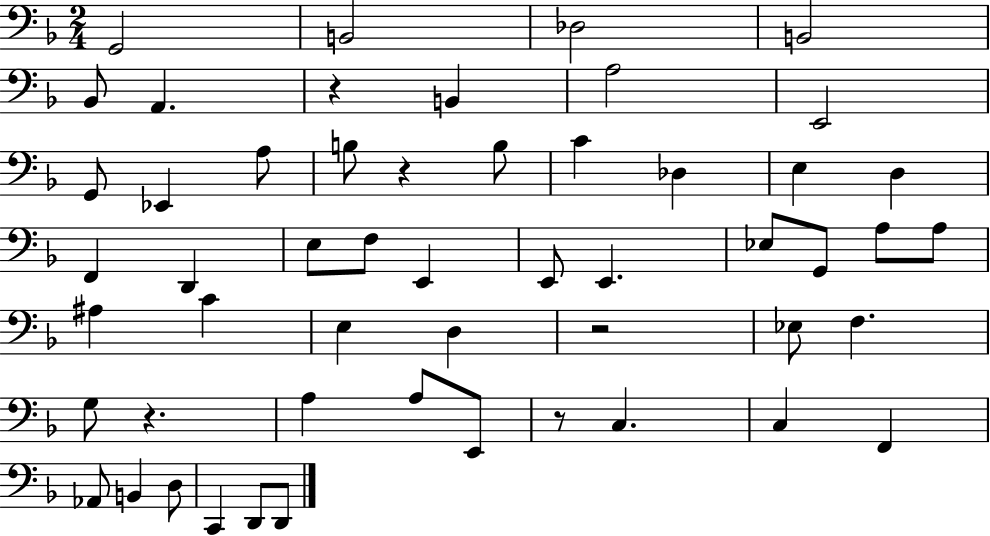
X:1
T:
M:2/4
L:1/8
K:F clef=bass
G,,4 | =B,,4 | _D,4 | =B,,4 |
B,, A,,3 | z2 =B,,2 | A,4 | E,,4 |
G,, _E,,2 A, | =B, z2 =B, | C2 _D,2 | E,2 D,2 |
F,,2 D,,2 | E, F, E,,2 | E,, E,,3 | _E, G,, A, A, |
^A,2 C2 | E,2 D,2 | z4 | _E, F,3 |
G, z3 | A,2 A, E,, | z C,3 | C,2 F,,2 |
_A,, =B,,2 D, | C,,2 D,, D,, |]